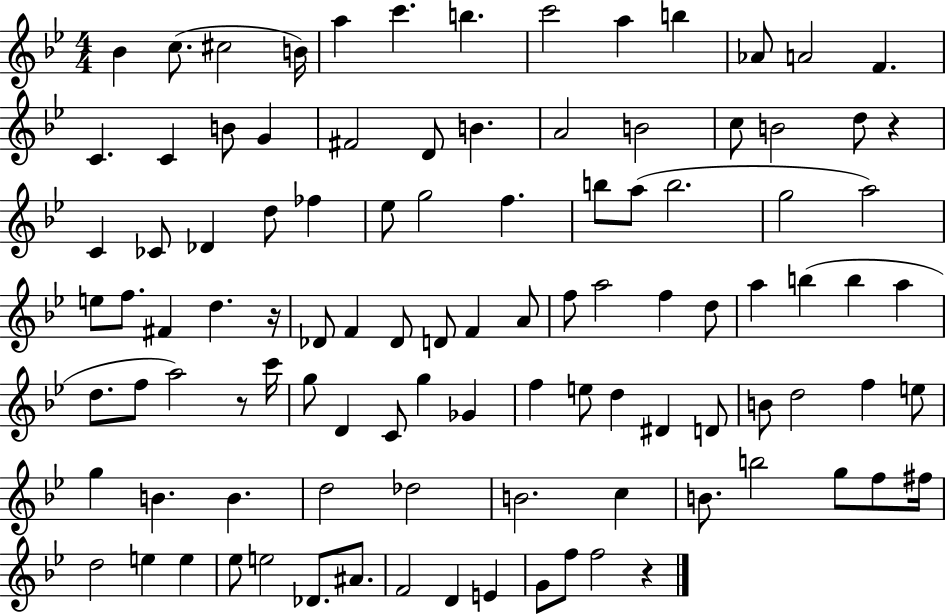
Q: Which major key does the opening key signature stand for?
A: Bb major